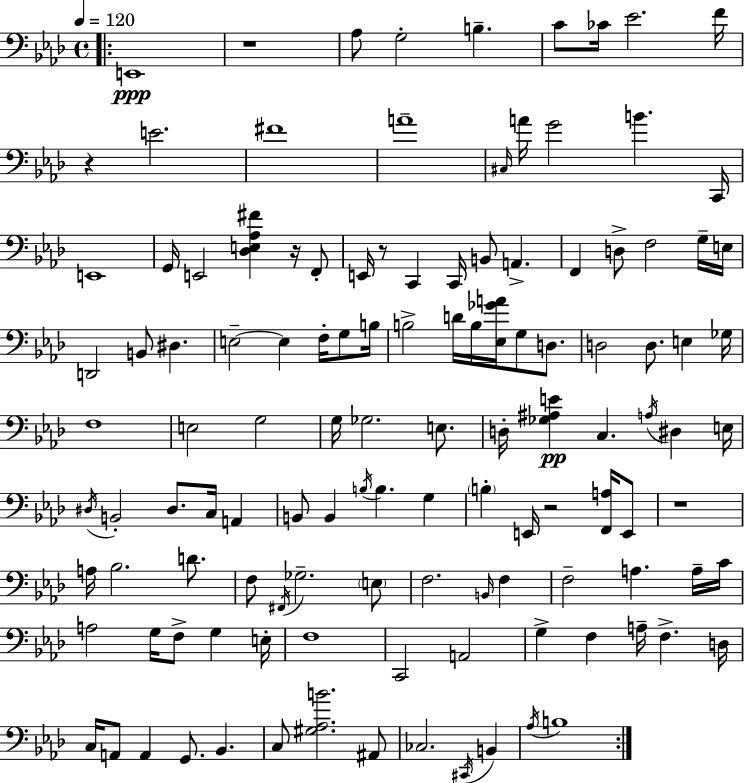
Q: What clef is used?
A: bass